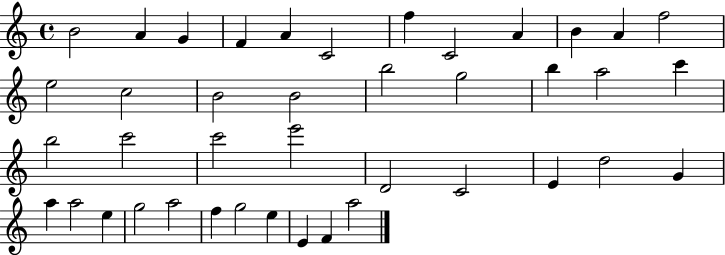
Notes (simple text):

B4/h A4/q G4/q F4/q A4/q C4/h F5/q C4/h A4/q B4/q A4/q F5/h E5/h C5/h B4/h B4/h B5/h G5/h B5/q A5/h C6/q B5/h C6/h C6/h E6/h D4/h C4/h E4/q D5/h G4/q A5/q A5/h E5/q G5/h A5/h F5/q G5/h E5/q E4/q F4/q A5/h